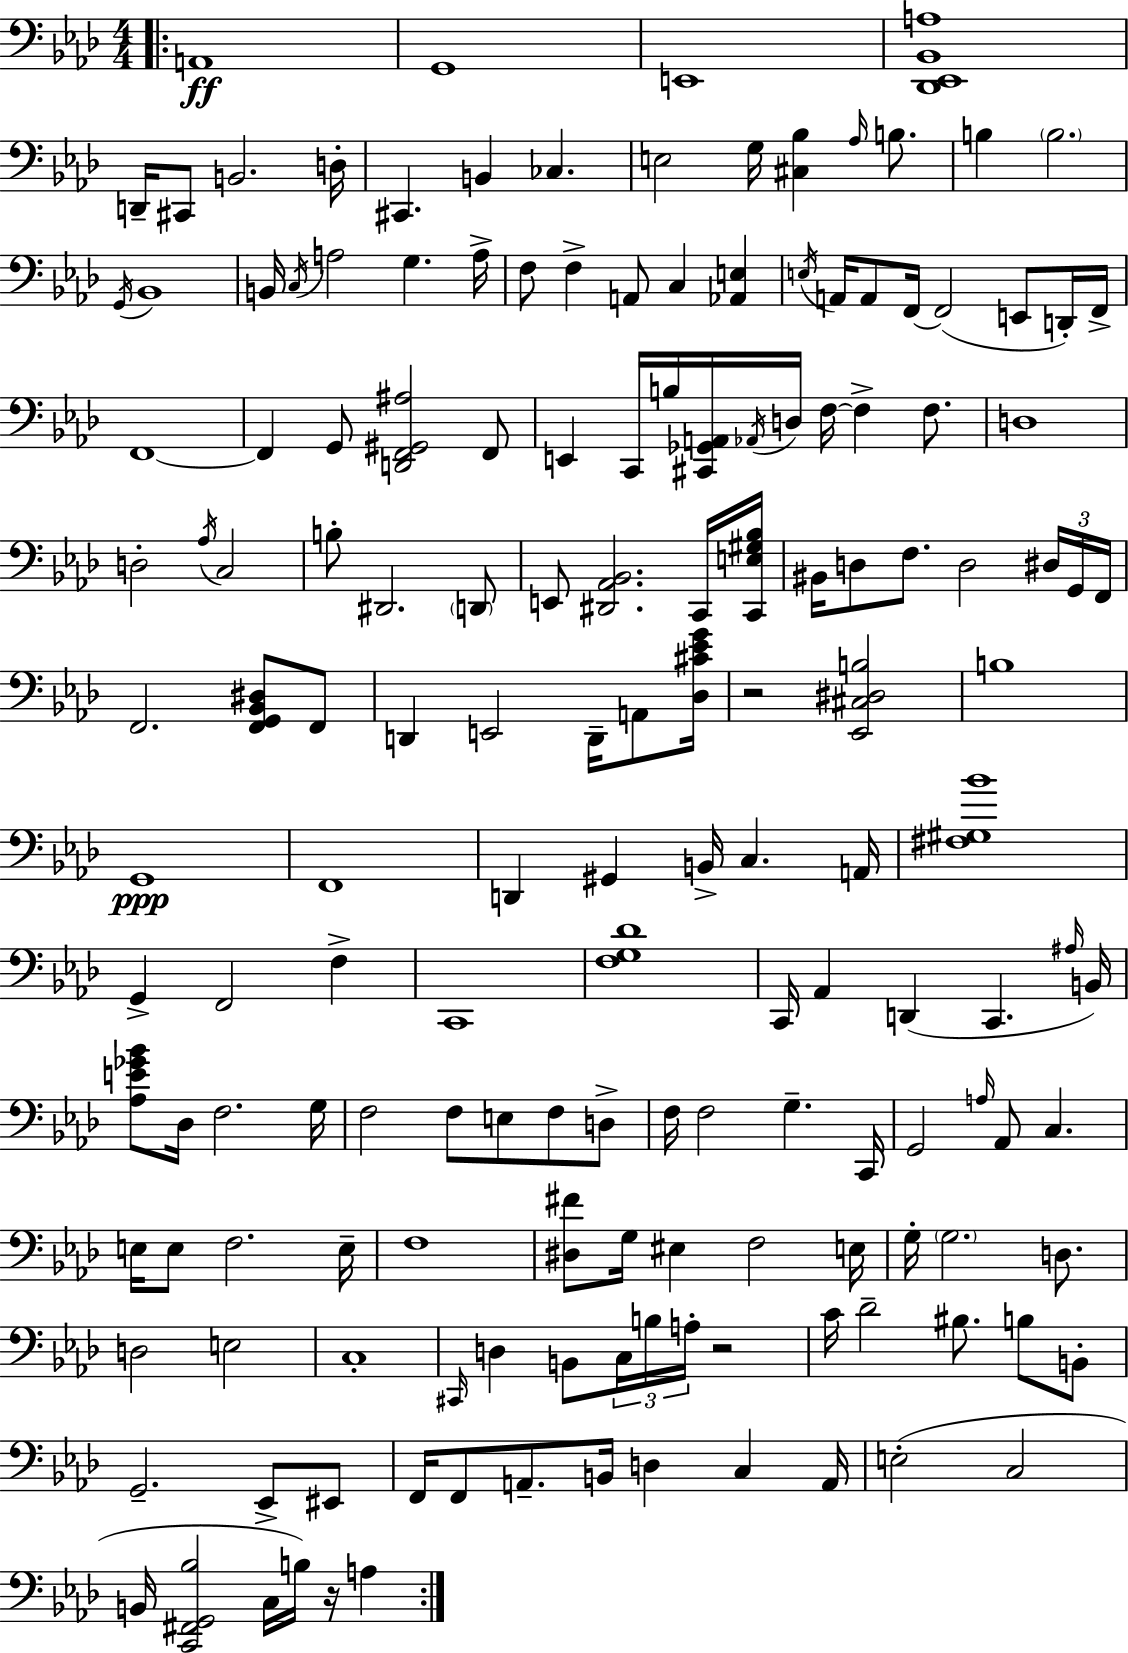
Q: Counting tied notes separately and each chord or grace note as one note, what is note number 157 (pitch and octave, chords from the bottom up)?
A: [C2,F#2,G2,Bb3]